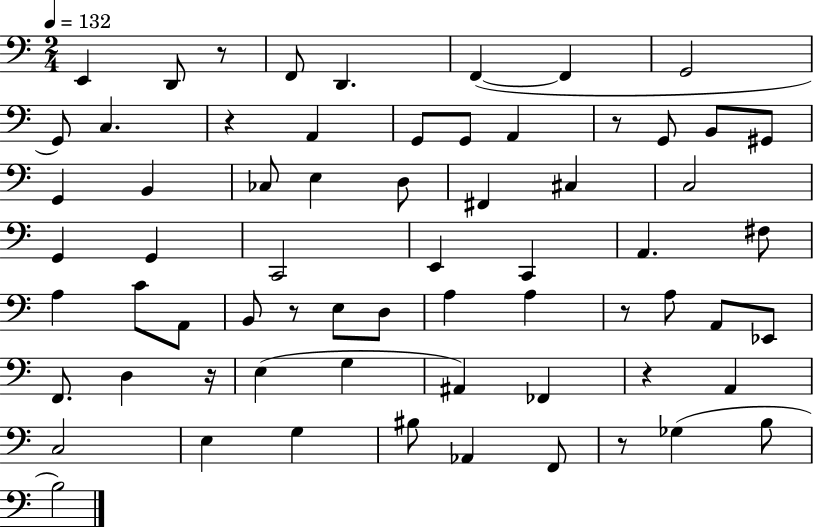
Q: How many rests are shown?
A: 8